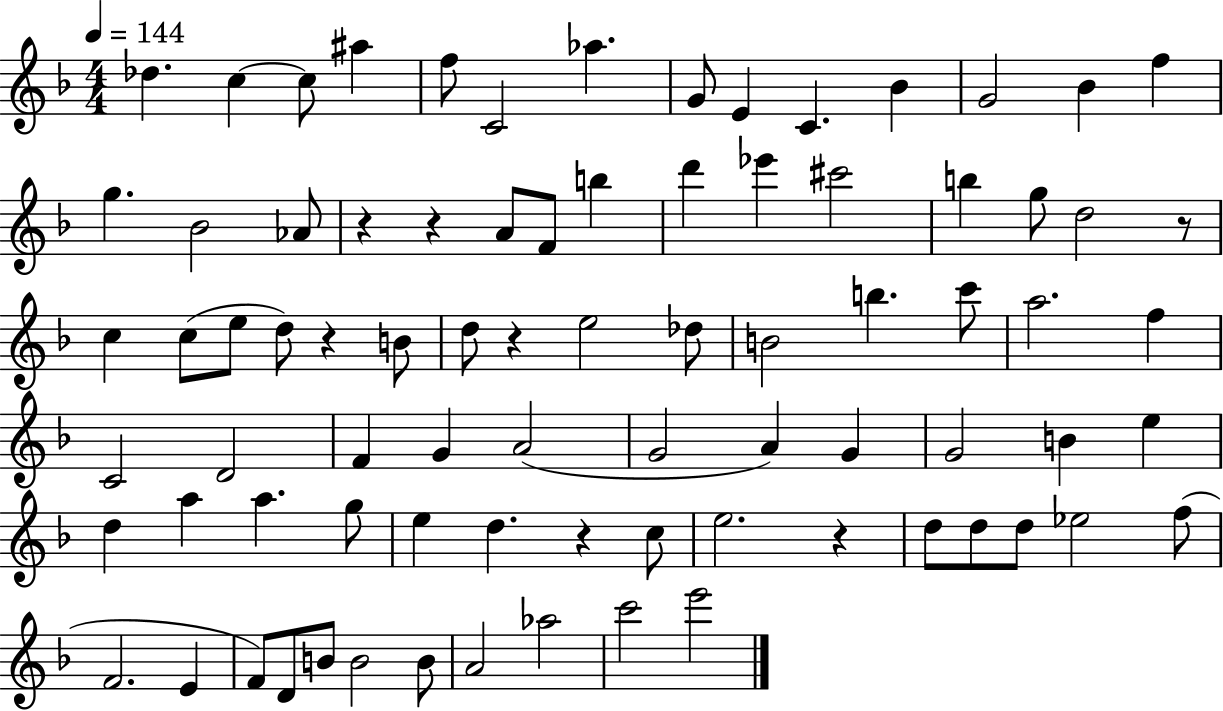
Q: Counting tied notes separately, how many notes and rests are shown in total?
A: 81